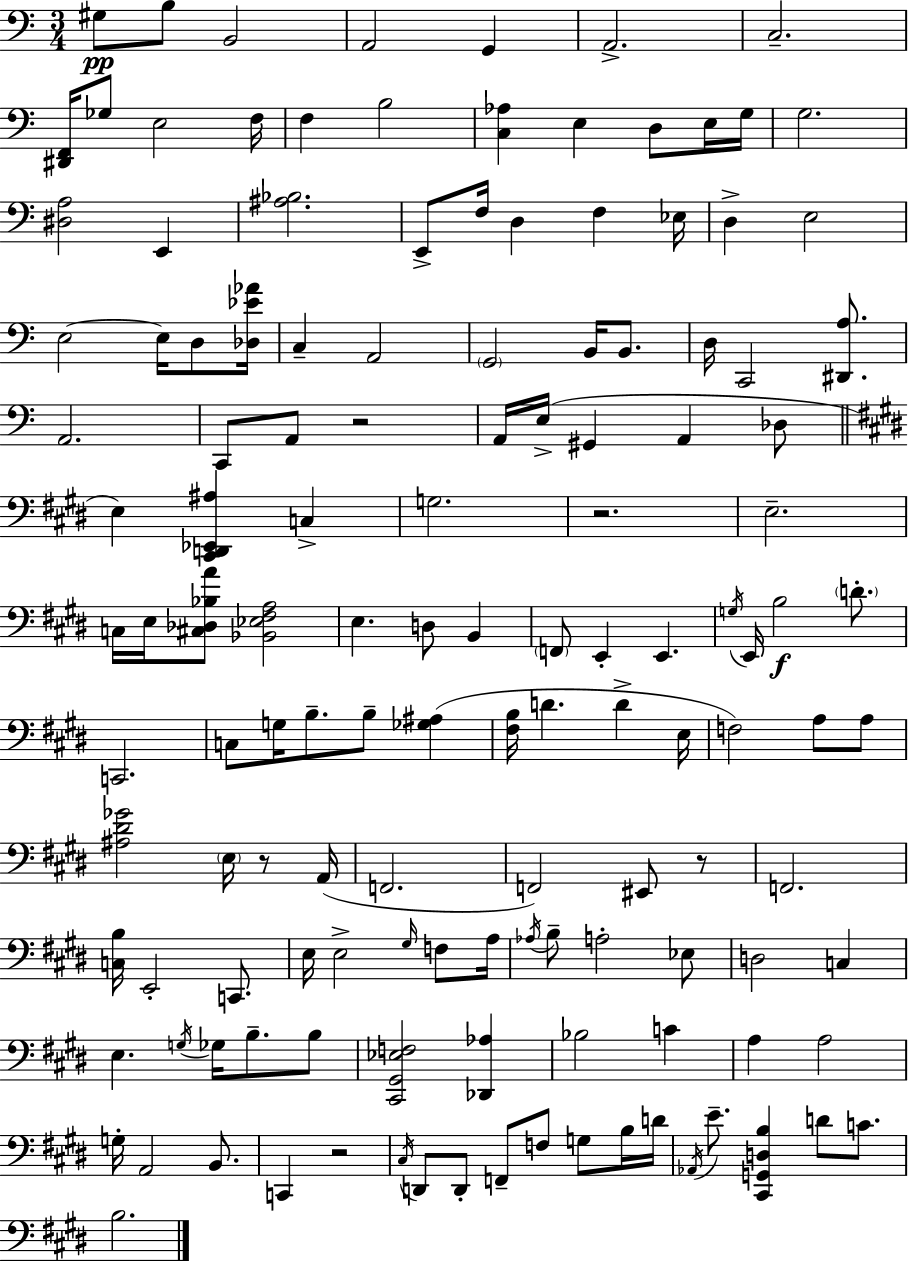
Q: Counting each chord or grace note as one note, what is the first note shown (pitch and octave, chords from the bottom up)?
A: G#3